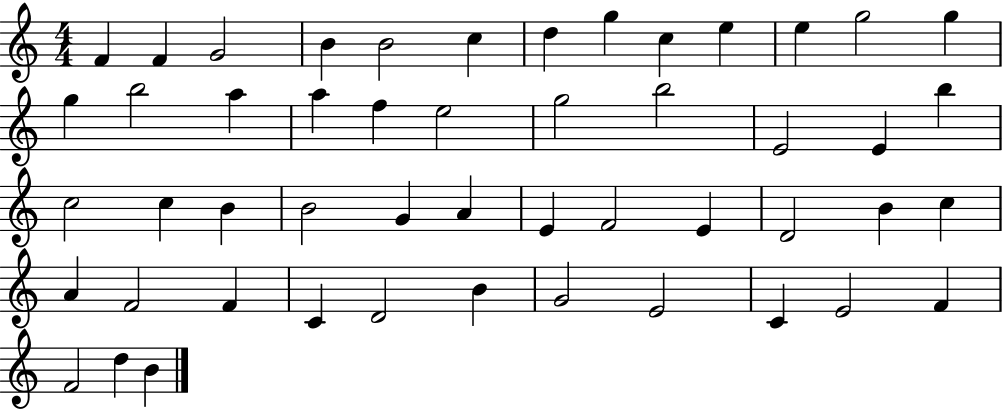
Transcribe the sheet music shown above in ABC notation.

X:1
T:
M:4/4
L:1/8
K:C
F2 F2 G4 | B2 B4 c2 | d2 g2 c2 e2 | e2 g4 g2 |
g2 b4 a2 | a2 f2 e4 | g4 b4 | E4 E2 b2 |
c4 c2 B2 | B4 G2 A2 | E2 F4 E2 | D4 B2 c2 |
A2 F4 F2 | C2 D4 B2 | G4 E4 | C2 E4 F2 |
F4 d2 B2 |]